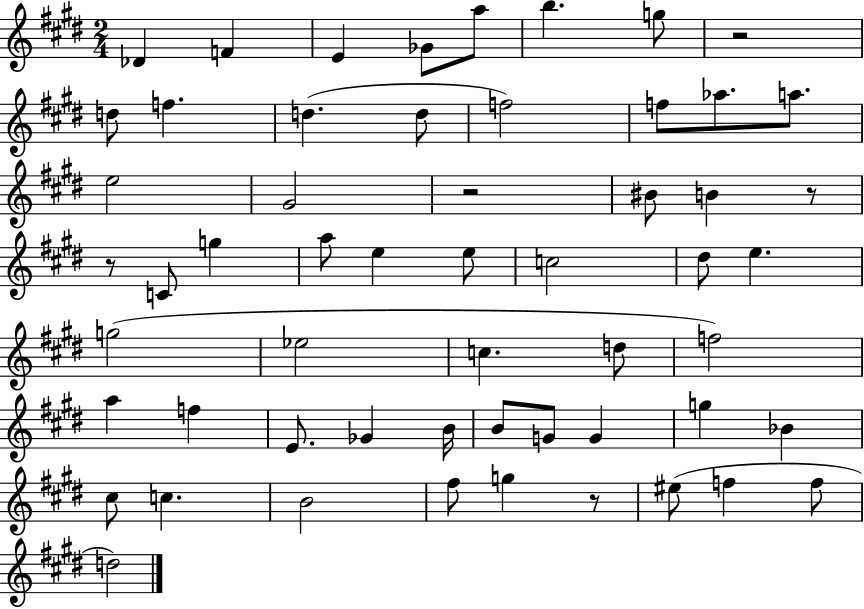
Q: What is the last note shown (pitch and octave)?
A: D5